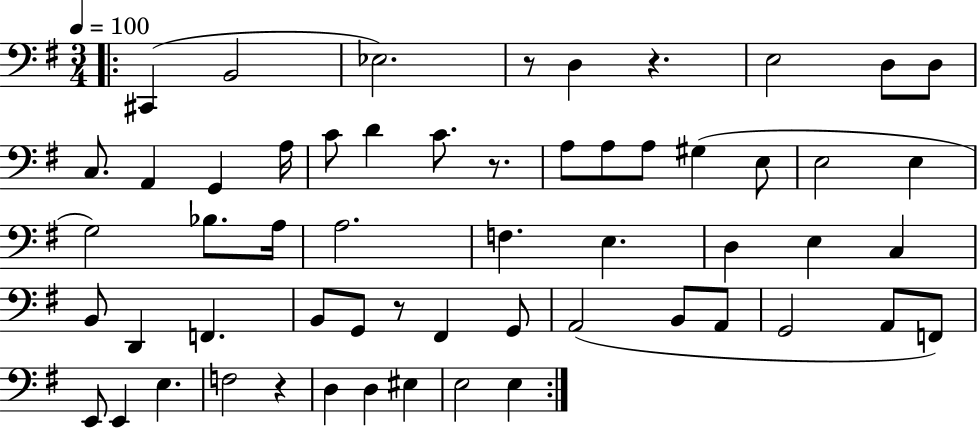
C#2/q B2/h Eb3/h. R/e D3/q R/q. E3/h D3/e D3/e C3/e. A2/q G2/q A3/s C4/e D4/q C4/e. R/e. A3/e A3/e A3/e G#3/q E3/e E3/h E3/q G3/h Bb3/e. A3/s A3/h. F3/q. E3/q. D3/q E3/q C3/q B2/e D2/q F2/q. B2/e G2/e R/e F#2/q G2/e A2/h B2/e A2/e G2/h A2/e F2/e E2/e E2/q E3/q. F3/h R/q D3/q D3/q E#3/q E3/h E3/q